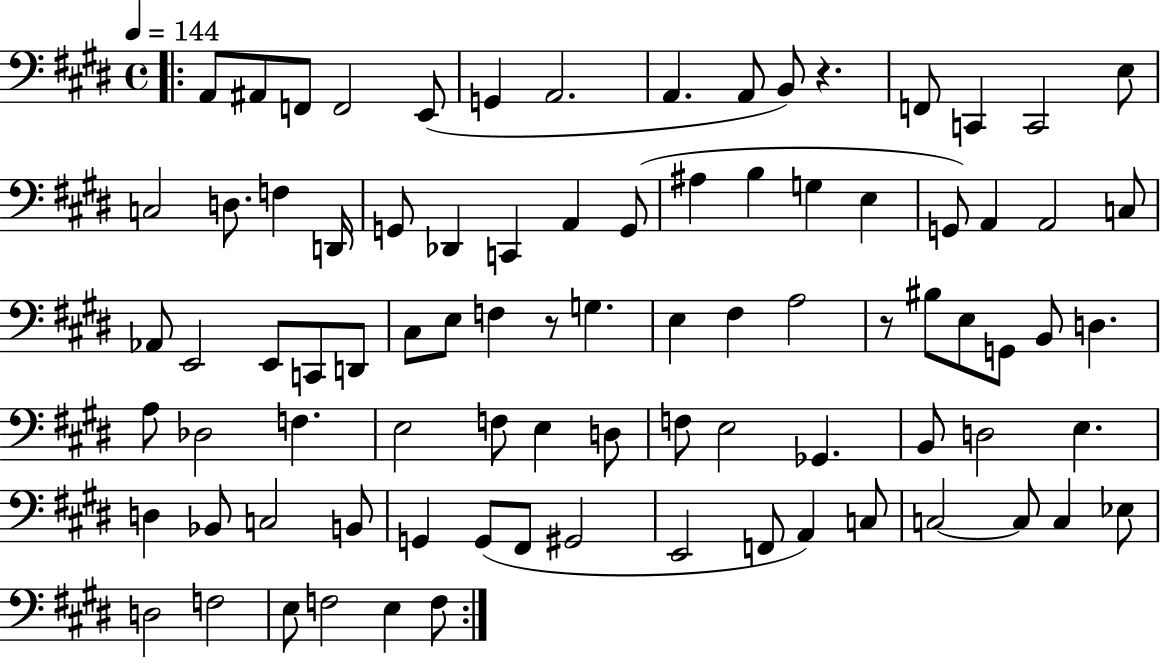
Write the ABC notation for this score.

X:1
T:
M:C
L:1/8
Q:1/4=144
K:E clef=bass
|: A,, ^A,, =F,, =F,,4 (E,, | =G,,2 A,,6 | A,,3 A,, B,,) z3 | =F,, =C,,2 =C,,4 E, |
=C,4 =D,3/2 =F,2 =D,,/2 | =G,, _D,,2 =C,,2 A,,2 (=G,, | ^A,2 B,2 =G,2 E,2 | =G,,) A,,2 A,,4 =C, |
_A,, E,,4 E,, =C,, =D,, | C, E, =F,2 z =G,3 | E,2 F,2 A,4 | z ^B, E, =G,, =B,, =D,3 |
A, _D,4 =F,3 | E,4 =F, E,2 =D, | =F, E,4 _G,,3 | B,, =D,4 E,3 |
=D,2 _B,, =C,4 =B,, | =G,,2 (=G,, F,, ^G,,4 | E,,4 =F,, A,,2) =C, | =C,4- =C, =C,2 _E, |
=D,4 =F,4 | E, =F,4 E,2 =F, :|